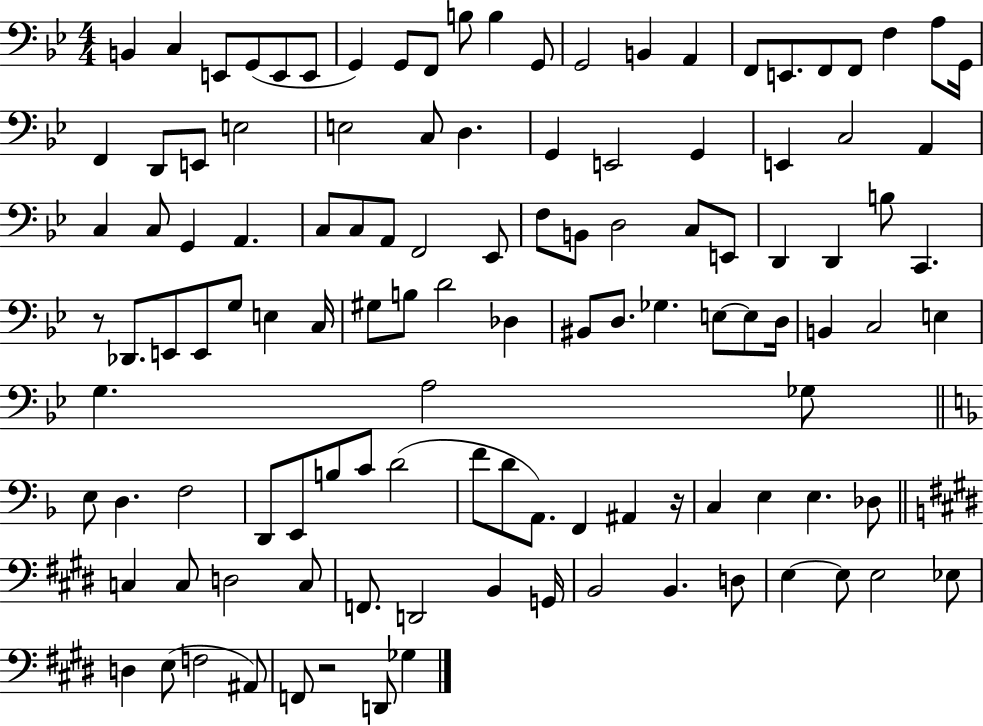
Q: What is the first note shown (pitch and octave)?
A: B2